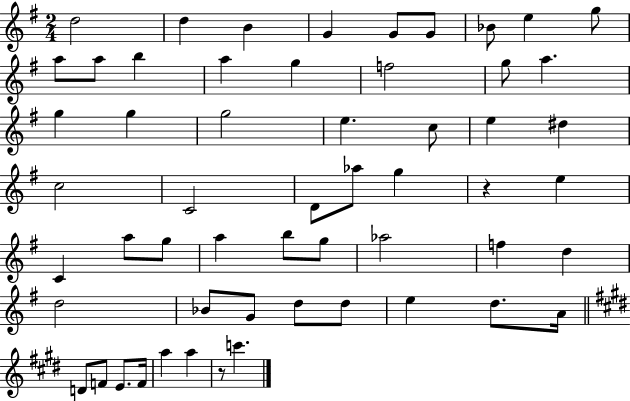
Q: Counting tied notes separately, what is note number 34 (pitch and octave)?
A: A5